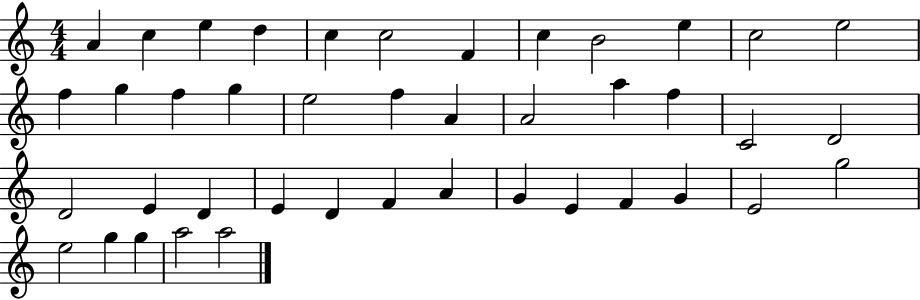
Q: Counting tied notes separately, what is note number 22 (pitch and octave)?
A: F5